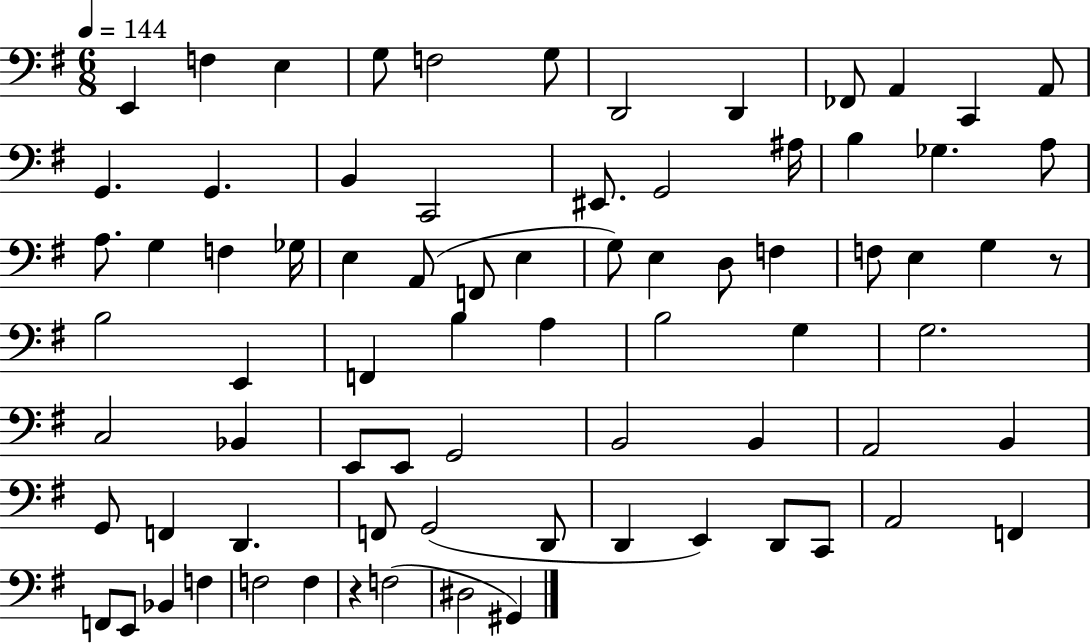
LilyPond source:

{
  \clef bass
  \numericTimeSignature
  \time 6/8
  \key g \major
  \tempo 4 = 144
  e,4 f4 e4 | g8 f2 g8 | d,2 d,4 | fes,8 a,4 c,4 a,8 | \break g,4. g,4. | b,4 c,2 | eis,8. g,2 ais16 | b4 ges4. a8 | \break a8. g4 f4 ges16 | e4 a,8( f,8 e4 | g8) e4 d8 f4 | f8 e4 g4 r8 | \break b2 e,4 | f,4 b4 a4 | b2 g4 | g2. | \break c2 bes,4 | e,8 e,8 g,2 | b,2 b,4 | a,2 b,4 | \break g,8 f,4 d,4. | f,8 g,2( d,8 | d,4 e,4) d,8 c,8 | a,2 f,4 | \break f,8 e,8 bes,4 f4 | f2 f4 | r4 f2( | dis2 gis,4) | \break \bar "|."
}